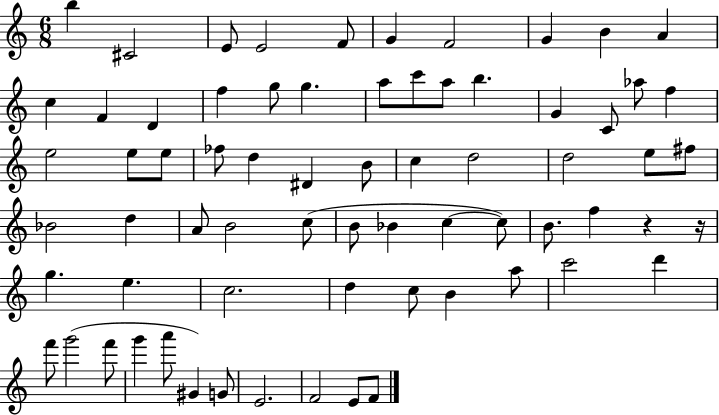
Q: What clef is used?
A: treble